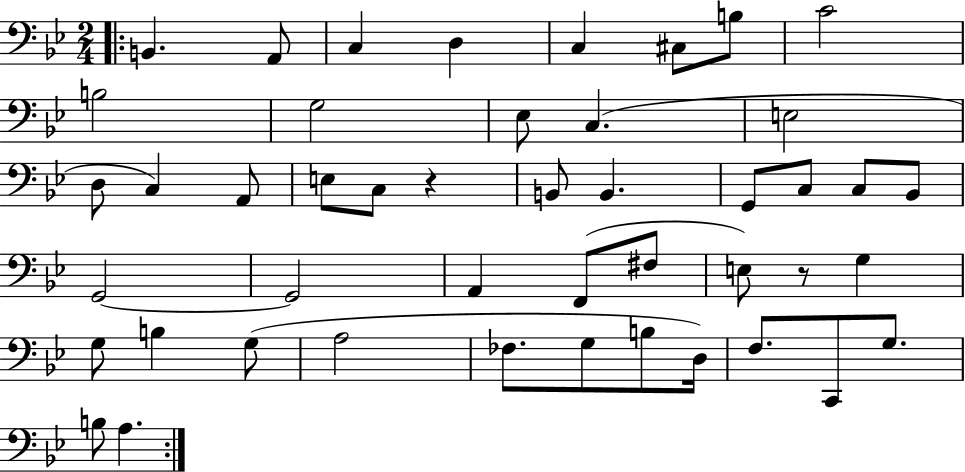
X:1
T:
M:2/4
L:1/8
K:Bb clef=bass
|: =B,,3 A,, | C,2 D,2 | C,2 ^C, =B, | C4 |
=B,4 | G,4 | E, (C,3 | =E,4 |
D, C,2) A,, | =E, C, z2 | =B,, =B,,3 | G,, C, C, B,, |
G,,4- | G,,4 | A,,2 (F,, ^F, | =E,) z G,2 |
G, =B,2 (G, | A,4 | _F,3/2 G, =B, D,/2) | F,3/2 C,, G,3/2 |
=B, A,3 :|